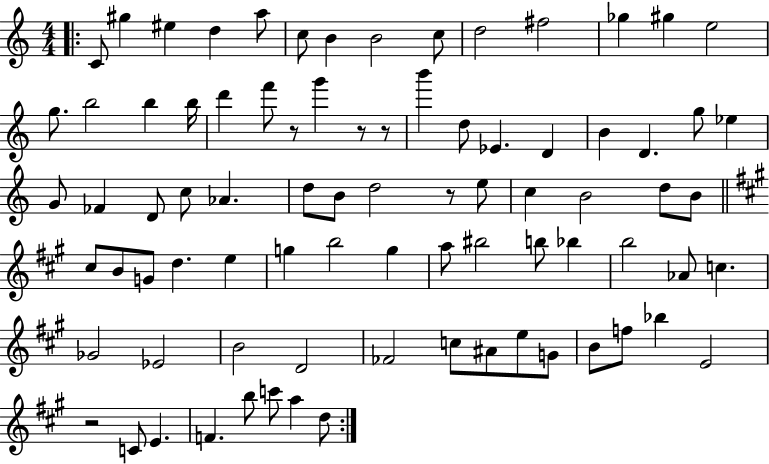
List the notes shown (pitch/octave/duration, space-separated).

C4/e G#5/q E#5/q D5/q A5/e C5/e B4/q B4/h C5/e D5/h F#5/h Gb5/q G#5/q E5/h G5/e. B5/h B5/q B5/s D6/q F6/e R/e G6/q R/e R/e B6/q D5/e Eb4/q. D4/q B4/q D4/q. G5/e Eb5/q G4/e Fb4/q D4/e C5/e Ab4/q. D5/e B4/e D5/h R/e E5/e C5/q B4/h D5/e B4/e C#5/e B4/e G4/e D5/q. E5/q G5/q B5/h G5/q A5/e B#5/h B5/e Bb5/q B5/h Ab4/e C5/q. Gb4/h Eb4/h B4/h D4/h Fb4/h C5/e A#4/e E5/e G4/e B4/e F5/e Bb5/q E4/h R/h C4/e E4/q. F4/q. B5/e C6/e A5/q D5/e